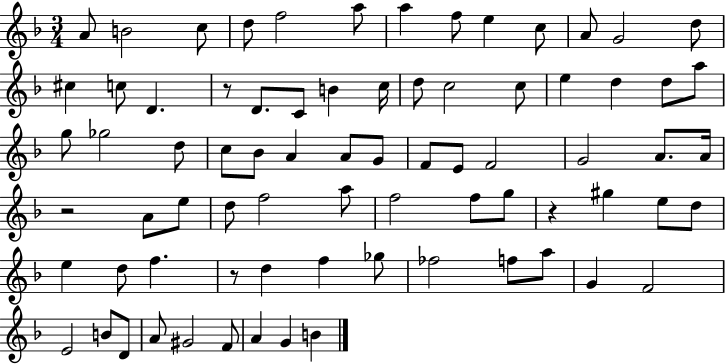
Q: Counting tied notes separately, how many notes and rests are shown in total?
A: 76